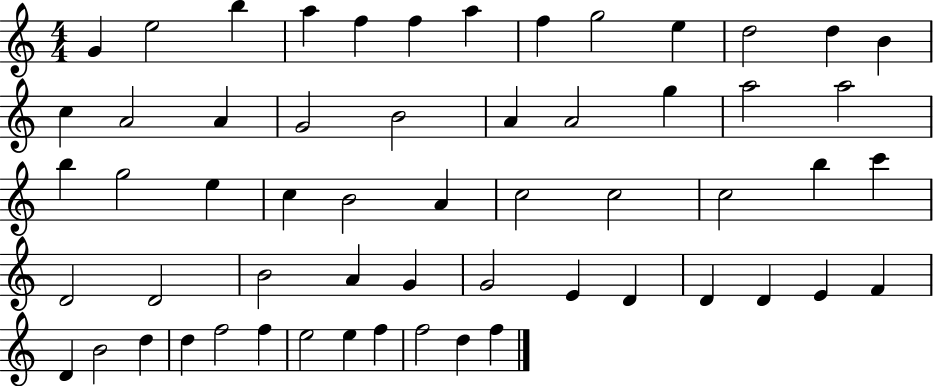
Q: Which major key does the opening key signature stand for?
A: C major